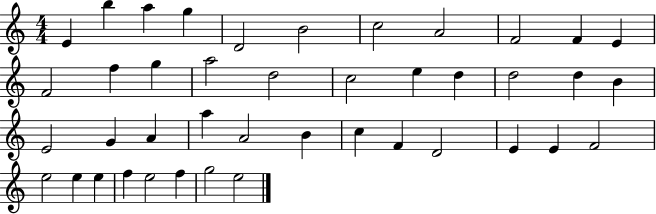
{
  \clef treble
  \numericTimeSignature
  \time 4/4
  \key c \major
  e'4 b''4 a''4 g''4 | d'2 b'2 | c''2 a'2 | f'2 f'4 e'4 | \break f'2 f''4 g''4 | a''2 d''2 | c''2 e''4 d''4 | d''2 d''4 b'4 | \break e'2 g'4 a'4 | a''4 a'2 b'4 | c''4 f'4 d'2 | e'4 e'4 f'2 | \break e''2 e''4 e''4 | f''4 e''2 f''4 | g''2 e''2 | \bar "|."
}